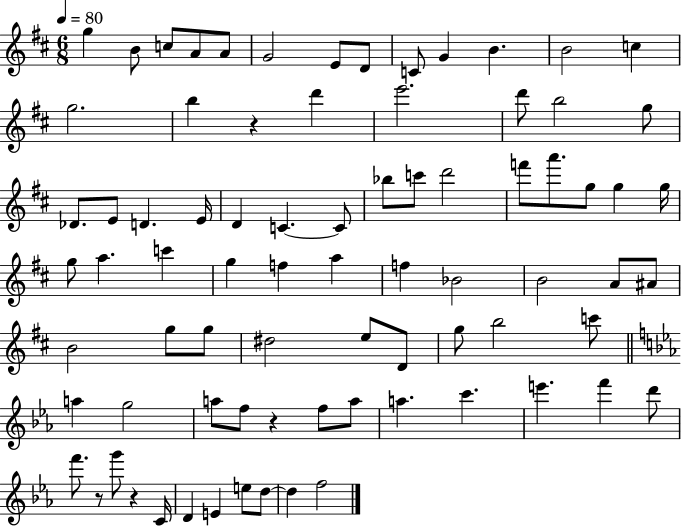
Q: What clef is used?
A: treble